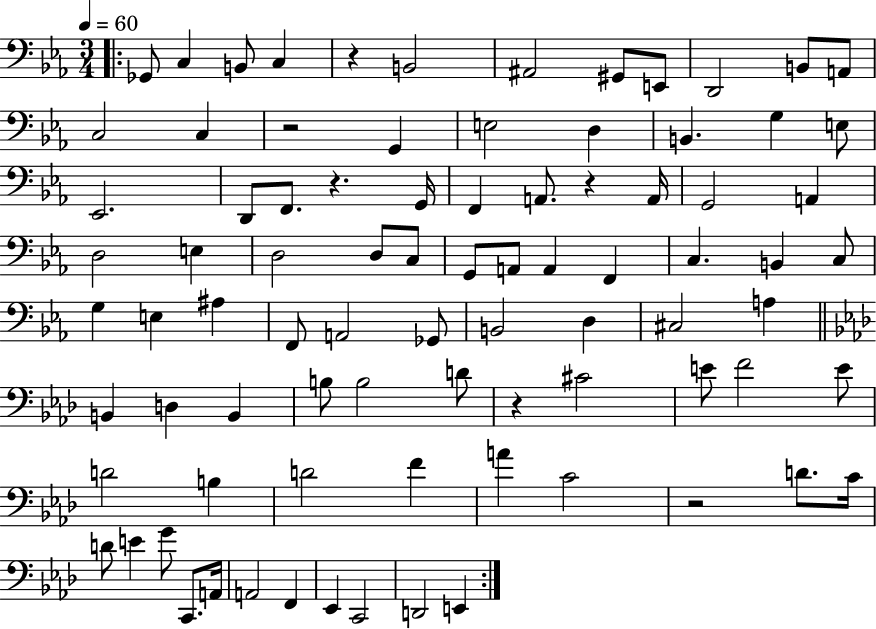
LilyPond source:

{
  \clef bass
  \numericTimeSignature
  \time 3/4
  \key ees \major
  \tempo 4 = 60
  \repeat volta 2 { \bar ".|:" ges,8 c4 b,8 c4 | r4 b,2 | ais,2 gis,8 e,8 | d,2 b,8 a,8 | \break c2 c4 | r2 g,4 | e2 d4 | b,4. g4 e8 | \break ees,2. | d,8 f,8. r4. g,16 | f,4 a,8. r4 a,16 | g,2 a,4 | \break d2 e4 | d2 d8 c8 | g,8 a,8 a,4 f,4 | c4. b,4 c8 | \break g4 e4 ais4 | f,8 a,2 ges,8 | b,2 d4 | cis2 a4 | \break \bar "||" \break \key aes \major b,4 d4 b,4 | b8 b2 d'8 | r4 cis'2 | e'8 f'2 e'8 | \break d'2 b4 | d'2 f'4 | a'4 c'2 | r2 d'8. c'16 | \break d'8 e'4 g'8 c,8. a,16 | a,2 f,4 | ees,4 c,2 | d,2 e,4 | \break }
}